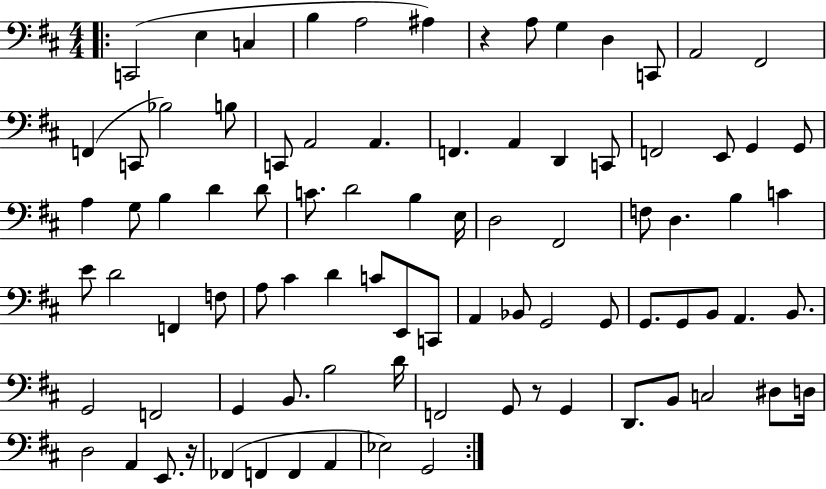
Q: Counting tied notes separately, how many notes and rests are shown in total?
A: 87